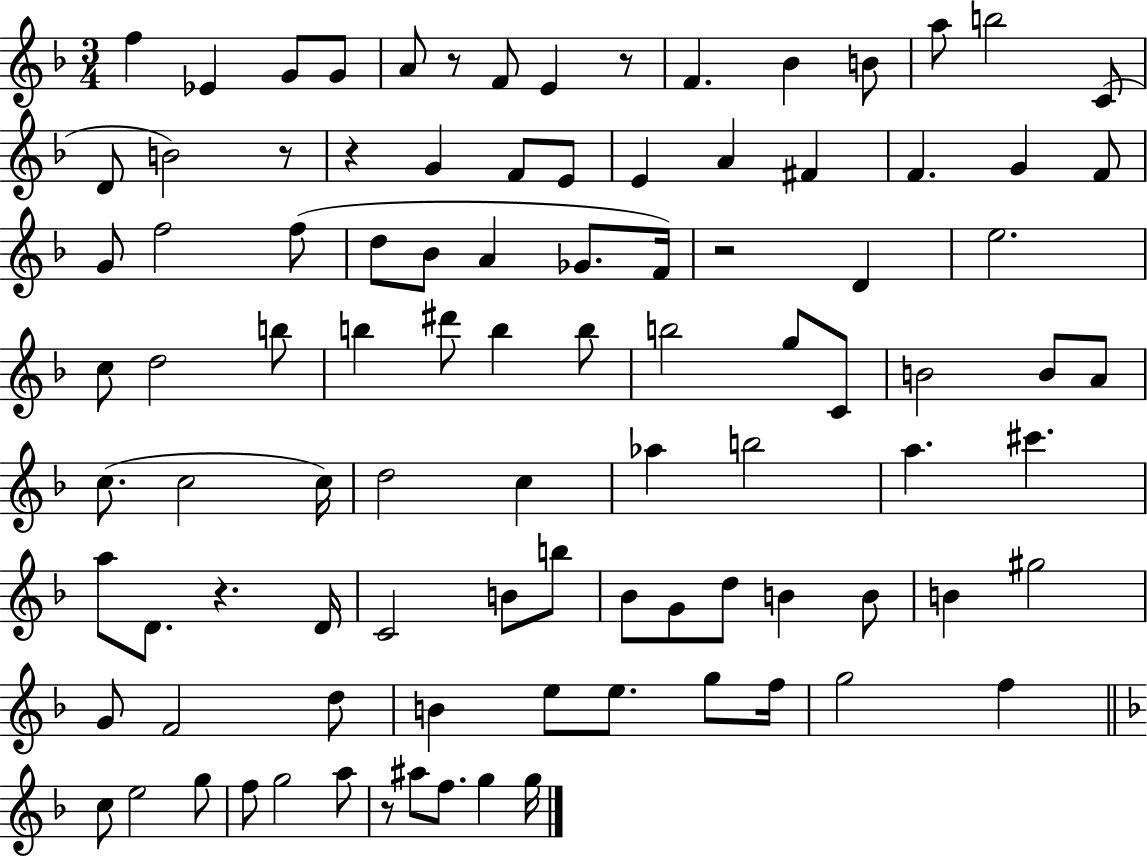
{
  \clef treble
  \numericTimeSignature
  \time 3/4
  \key f \major
  f''4 ees'4 g'8 g'8 | a'8 r8 f'8 e'4 r8 | f'4. bes'4 b'8 | a''8 b''2 c'8( | \break d'8 b'2) r8 | r4 g'4 f'8 e'8 | e'4 a'4 fis'4 | f'4. g'4 f'8 | \break g'8 f''2 f''8( | d''8 bes'8 a'4 ges'8. f'16) | r2 d'4 | e''2. | \break c''8 d''2 b''8 | b''4 dis'''8 b''4 b''8 | b''2 g''8 c'8 | b'2 b'8 a'8 | \break c''8.( c''2 c''16) | d''2 c''4 | aes''4 b''2 | a''4. cis'''4. | \break a''8 d'8. r4. d'16 | c'2 b'8 b''8 | bes'8 g'8 d''8 b'4 b'8 | b'4 gis''2 | \break g'8 f'2 d''8 | b'4 e''8 e''8. g''8 f''16 | g''2 f''4 | \bar "||" \break \key f \major c''8 e''2 g''8 | f''8 g''2 a''8 | r8 ais''8 f''8. g''4 g''16 | \bar "|."
}